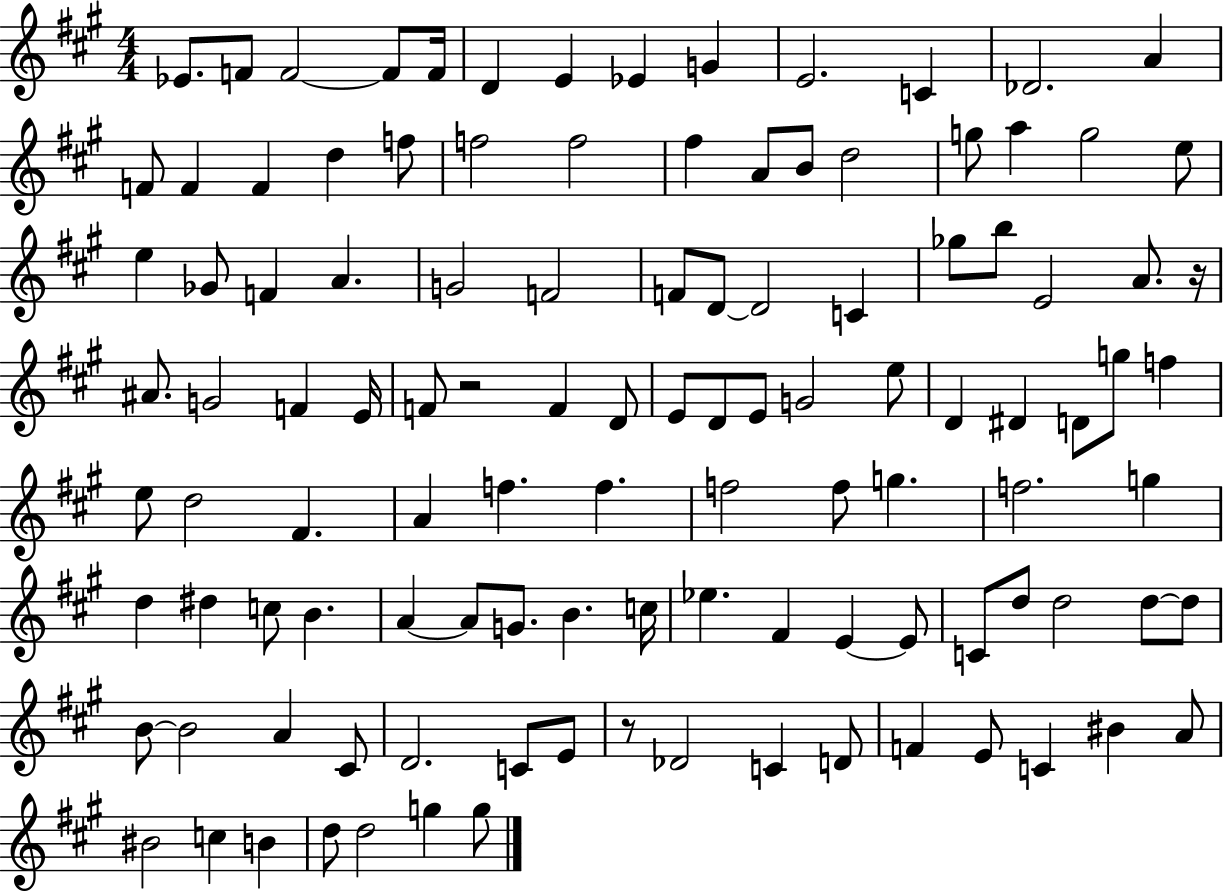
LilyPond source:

{
  \clef treble
  \numericTimeSignature
  \time 4/4
  \key a \major
  ees'8. f'8 f'2~ f'8 f'16 | d'4 e'4 ees'4 g'4 | e'2. c'4 | des'2. a'4 | \break f'8 f'4 f'4 d''4 f''8 | f''2 f''2 | fis''4 a'8 b'8 d''2 | g''8 a''4 g''2 e''8 | \break e''4 ges'8 f'4 a'4. | g'2 f'2 | f'8 d'8~ d'2 c'4 | ges''8 b''8 e'2 a'8. r16 | \break ais'8. g'2 f'4 e'16 | f'8 r2 f'4 d'8 | e'8 d'8 e'8 g'2 e''8 | d'4 dis'4 d'8 g''8 f''4 | \break e''8 d''2 fis'4. | a'4 f''4. f''4. | f''2 f''8 g''4. | f''2. g''4 | \break d''4 dis''4 c''8 b'4. | a'4~ a'8 g'8. b'4. c''16 | ees''4. fis'4 e'4~ e'8 | c'8 d''8 d''2 d''8~ d''8 | \break b'8~ b'2 a'4 cis'8 | d'2. c'8 e'8 | r8 des'2 c'4 d'8 | f'4 e'8 c'4 bis'4 a'8 | \break bis'2 c''4 b'4 | d''8 d''2 g''4 g''8 | \bar "|."
}